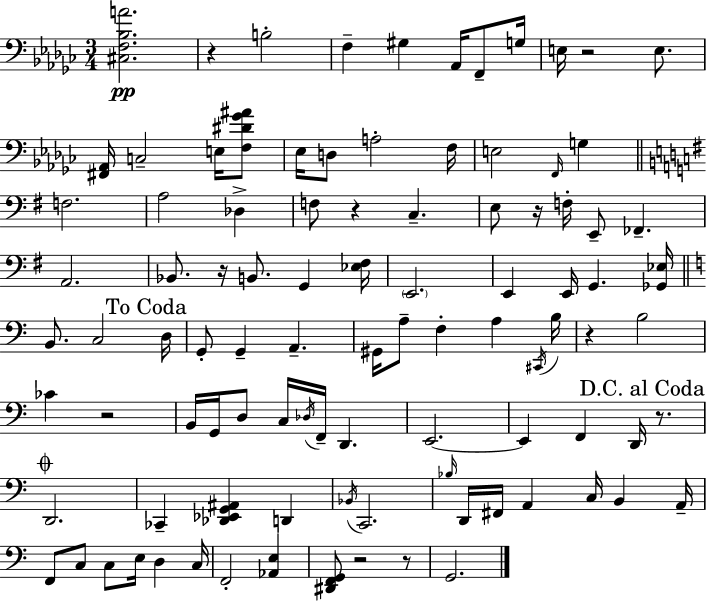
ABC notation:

X:1
T:
M:3/4
L:1/8
K:Ebm clef=bass
!pp![^C,F,B,=A]6 | z2 .=B,4 | !tenuto!F,2 ^G,2 A,,/2 !tenuto!F,, =G,/2 | =E,/2 z4 =E,3/2 |
[^F,,A,,]/2 !tenuto!=C,4 =E,/2 [=F,^DG^A] | E,/2 =D, .=A,4 F,/2 | =E,4 {F,,/2} =G,2 ||
K:G clef=bass
=F,6 | A,4 !accent!_D,2 | =F, z2 !tenuto!C,3 | E, z/2 .=F,/2 !tenuto!E,, !tenuto!_F,,3 |
A,,6 | _B,,3/2 z/2 =B,,3/2 G,,2 [_E,F,]/2 | E,,6 | E,,2 E,,/2 G,,3 [_G,,_E,]/2 ||
K:C clef=bass
B,,3/2 C,4 D,/2 "^To Coda"| .G,, !tenuto!G,,2 !tenuto!A,,3 | ^G,,/2 !tenuto!A, .F,2 A,2 {/^C,,/2} B,/2 | z2 B,4 |
_C2 z4 | B,,/2 G,,/2 D, C,/2 {/_D,/2} !tenuto!F,,/2 =D,,3 | E,,6- | E,,2 F,,2 D,,/2 z3/2 "^D.C. al Coda"|
!coda!D,,6 | !tenuto!_C,,2 [_D,,_E,,G,,^A,,]2 =D,,2 | {/_B,,/2} C,,6 | {_B,/2} D,,/2 ^F,,/2 A,,2 C,/2 =B,,2 !tenuto!A,,/2 |
F,, C, C, E,/2 D,2 C,/2 | .F,,4 [_A,,E,]2 | [^D,,F,,G,,] z4 z | G,,6 |]